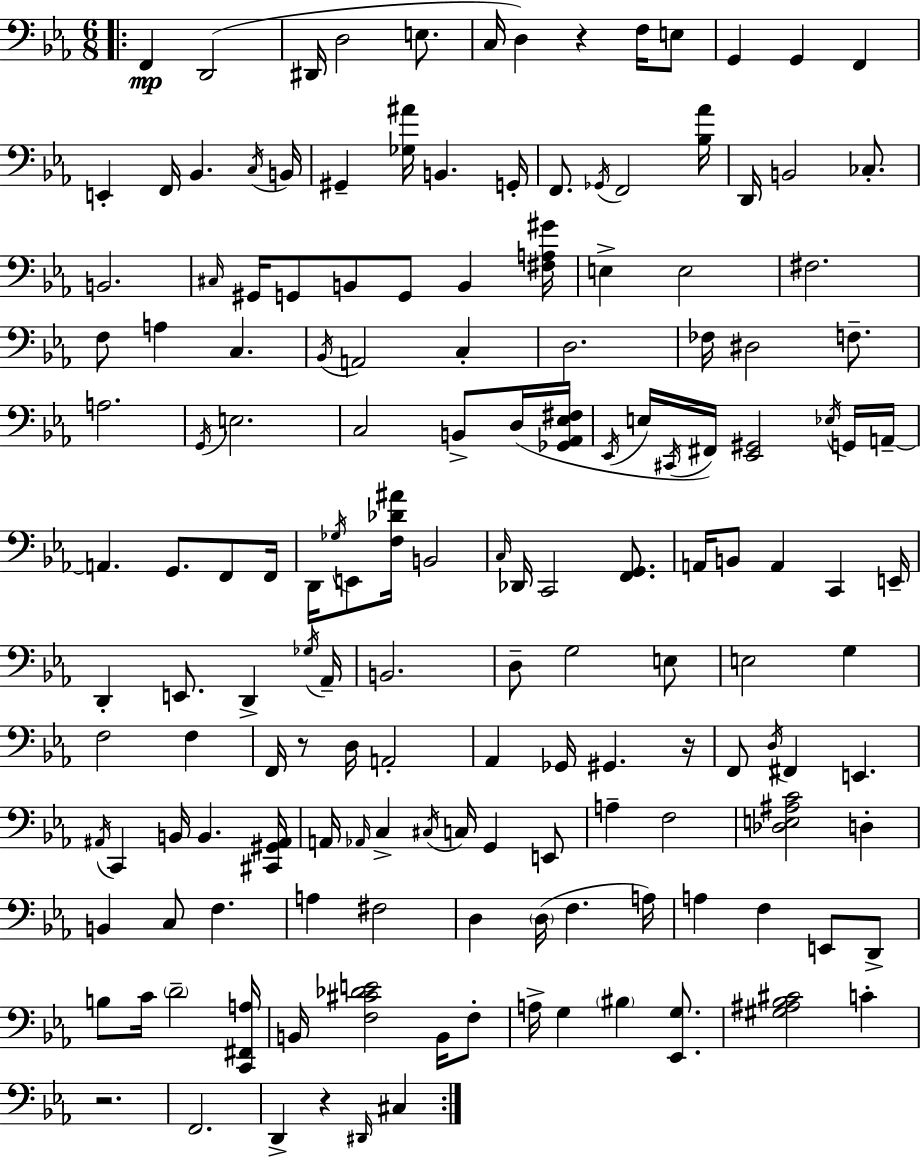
F2/q D2/h D#2/s D3/h E3/e. C3/s D3/q R/q F3/s E3/e G2/q G2/q F2/q E2/q F2/s Bb2/q. {C3/s} B2/s G#2/q [Gb3,A#4]/s B2/q. G2/s F2/e. {Gb2/s} F2/h [Bb3,Ab4]/s D2/s B2/h Cb3/e. B2/h. {C#3/s} G#2/s G2/e B2/e G2/e B2/q [F#3,A3,G#4]/s E3/q E3/h F#3/h. F3/e A3/q C3/q. {Bb2/s} A2/h C3/q D3/h. Fb3/s D#3/h F3/e. A3/h. {G2/s} E3/h. C3/h B2/e D3/s [Gb2,Ab2,Eb3,F#3]/s {Eb2/s} E3/s {C#2/s} F#2/s [Eb2,G#2]/h {Eb3/s} G2/s A2/s A2/q. G2/e. F2/e F2/s D2/s {Gb3/s} E2/e [F3,Db4,A#4]/s B2/h {C3/s} Db2/s C2/h [F2,G2]/e. A2/s B2/e A2/q C2/q E2/s D2/q E2/e. D2/q {Gb3/s} Ab2/s B2/h. D3/e G3/h E3/e E3/h G3/q F3/h F3/q F2/s R/e D3/s A2/h Ab2/q Gb2/s G#2/q. R/s F2/e {D3/s} F#2/q E2/q. {A#2/s} C2/q B2/s B2/q. [C#2,G#2,A#2]/s A2/s {Ab2/s} C3/q {C#3/s} C3/s G2/q E2/e A3/q F3/h [Db3,E3,A#3,C4]/h D3/q B2/q C3/e F3/q. A3/q F#3/h D3/q D3/s F3/q. A3/s A3/q F3/q E2/e D2/e B3/e C4/s D4/h [C2,F#2,A3]/s B2/s [F3,C#4,Db4,E4]/h B2/s F3/e A3/s G3/q B#3/q [Eb2,G3]/e. [G#3,A#3,Bb3,C#4]/h C4/q R/h. F2/h. D2/q R/q {D#2/s} C#3/q